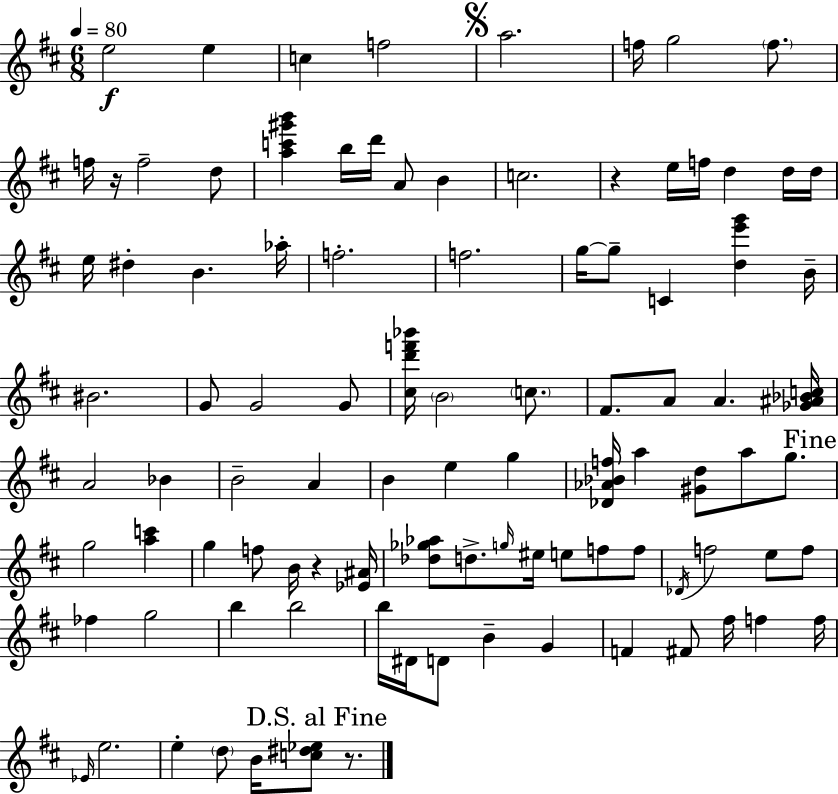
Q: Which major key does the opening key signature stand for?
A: D major